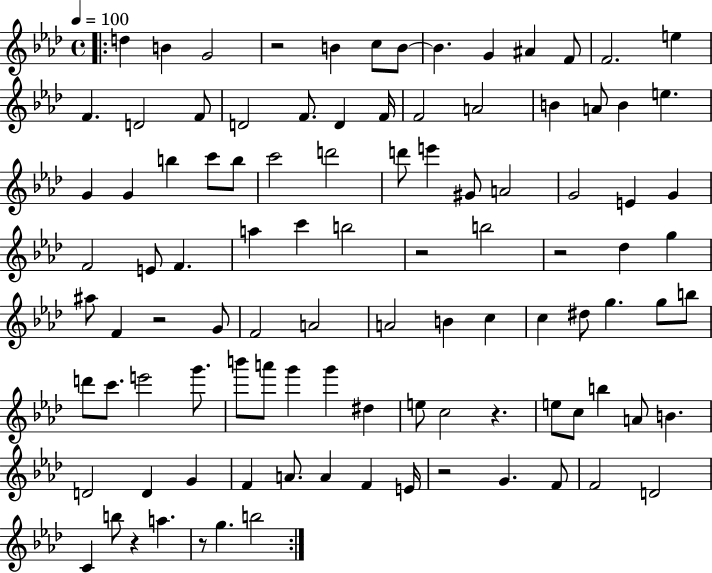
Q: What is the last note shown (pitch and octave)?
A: B5